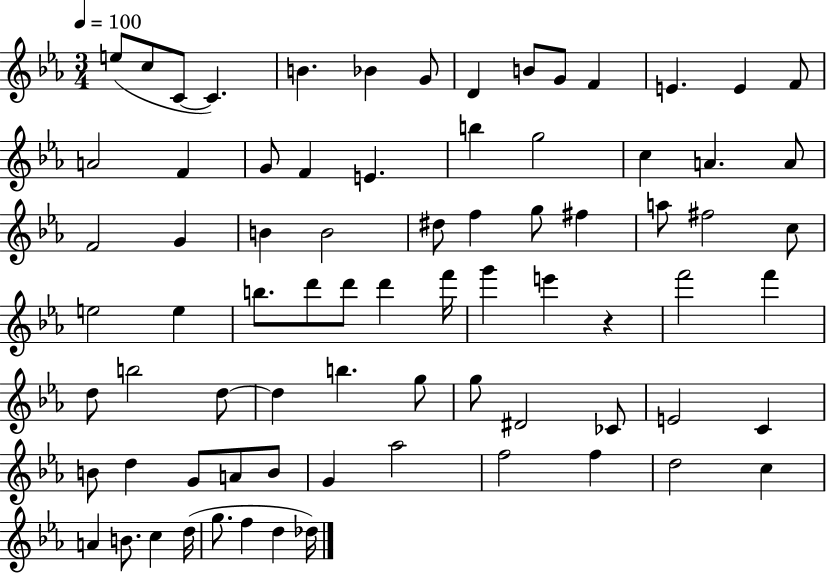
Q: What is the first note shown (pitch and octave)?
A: E5